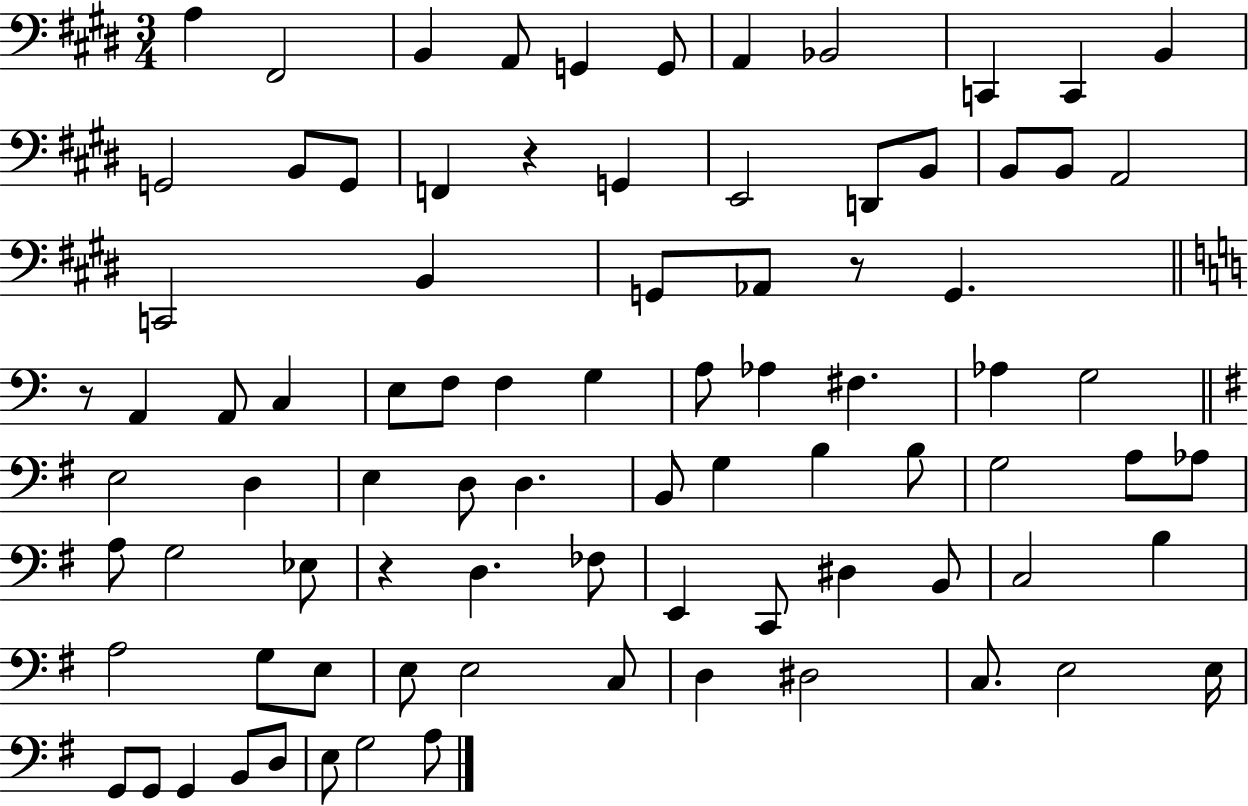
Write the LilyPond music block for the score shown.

{
  \clef bass
  \numericTimeSignature
  \time 3/4
  \key e \major
  a4 fis,2 | b,4 a,8 g,4 g,8 | a,4 bes,2 | c,4 c,4 b,4 | \break g,2 b,8 g,8 | f,4 r4 g,4 | e,2 d,8 b,8 | b,8 b,8 a,2 | \break c,2 b,4 | g,8 aes,8 r8 g,4. | \bar "||" \break \key c \major r8 a,4 a,8 c4 | e8 f8 f4 g4 | a8 aes4 fis4. | aes4 g2 | \break \bar "||" \break \key g \major e2 d4 | e4 d8 d4. | b,8 g4 b4 b8 | g2 a8 aes8 | \break a8 g2 ees8 | r4 d4. fes8 | e,4 c,8 dis4 b,8 | c2 b4 | \break a2 g8 e8 | e8 e2 c8 | d4 dis2 | c8. e2 e16 | \break g,8 g,8 g,4 b,8 d8 | e8 g2 a8 | \bar "|."
}